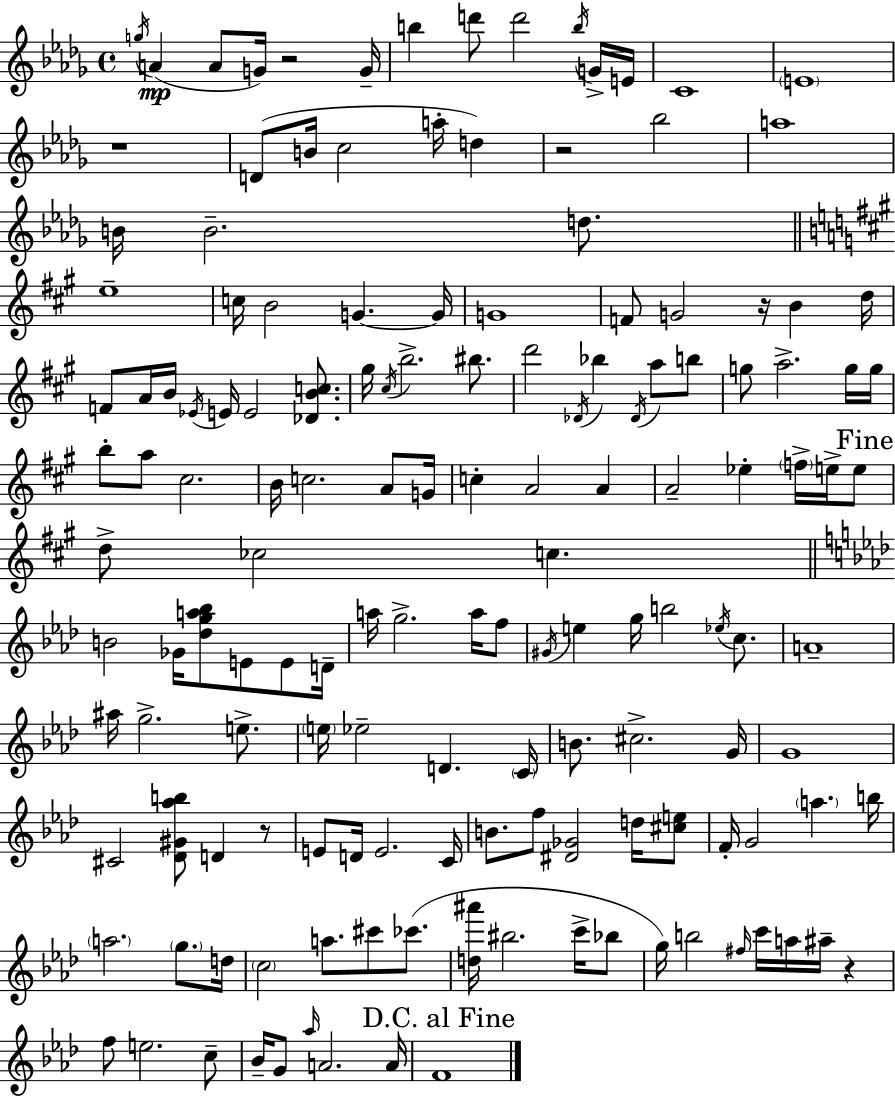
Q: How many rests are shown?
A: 6